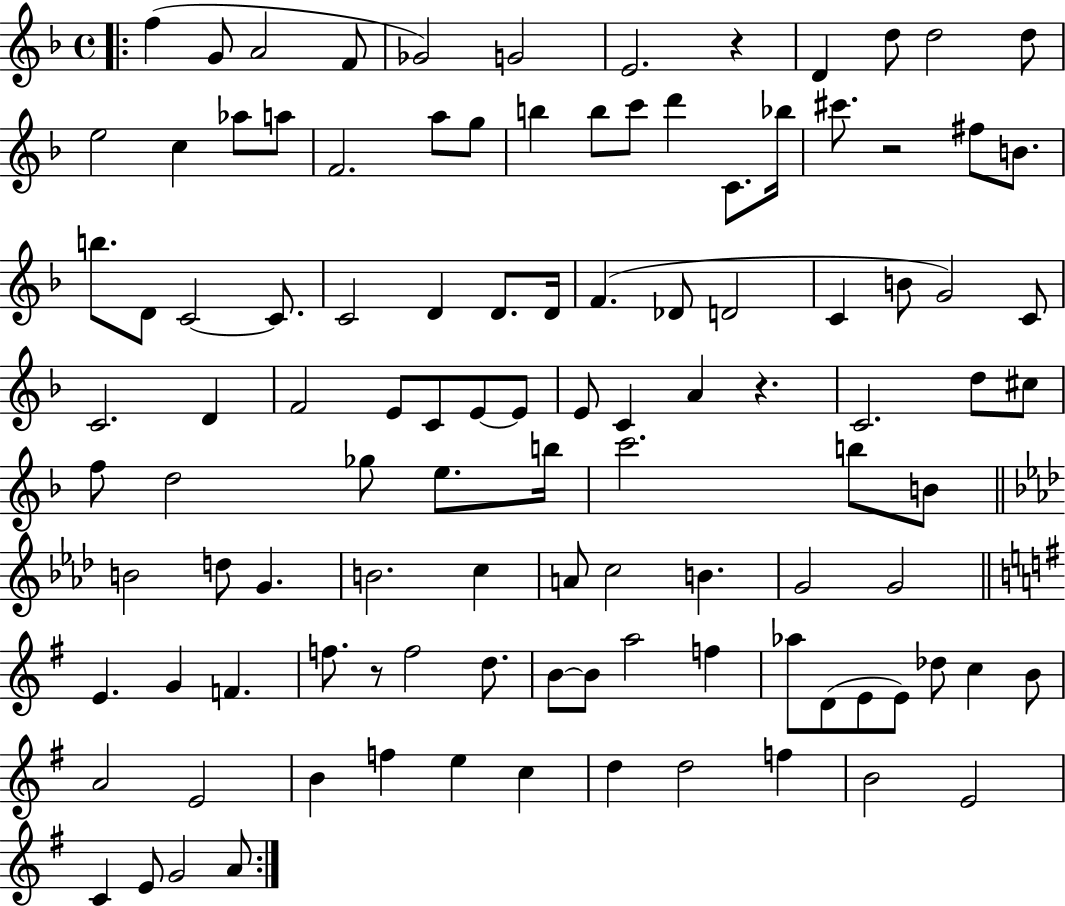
{
  \clef treble
  \time 4/4
  \defaultTimeSignature
  \key f \major
  \repeat volta 2 { \bar ".|:" f''4( g'8 a'2 f'8 | ges'2) g'2 | e'2. r4 | d'4 d''8 d''2 d''8 | \break e''2 c''4 aes''8 a''8 | f'2. a''8 g''8 | b''4 b''8 c'''8 d'''4 c'8. bes''16 | cis'''8. r2 fis''8 b'8. | \break b''8. d'8 c'2~ c'8. | c'2 d'4 d'8. d'16 | f'4.( des'8 d'2 | c'4 b'8 g'2) c'8 | \break c'2. d'4 | f'2 e'8 c'8 e'8~ e'8 | e'8 c'4 a'4 r4. | c'2. d''8 cis''8 | \break f''8 d''2 ges''8 e''8. b''16 | c'''2. b''8 b'8 | \bar "||" \break \key f \minor b'2 d''8 g'4. | b'2. c''4 | a'8 c''2 b'4. | g'2 g'2 | \break \bar "||" \break \key g \major e'4. g'4 f'4. | f''8. r8 f''2 d''8. | b'8~ b'8 a''2 f''4 | aes''8 d'8( e'8 e'8) des''8 c''4 b'8 | \break a'2 e'2 | b'4 f''4 e''4 c''4 | d''4 d''2 f''4 | b'2 e'2 | \break c'4 e'8 g'2 a'8 | }
}